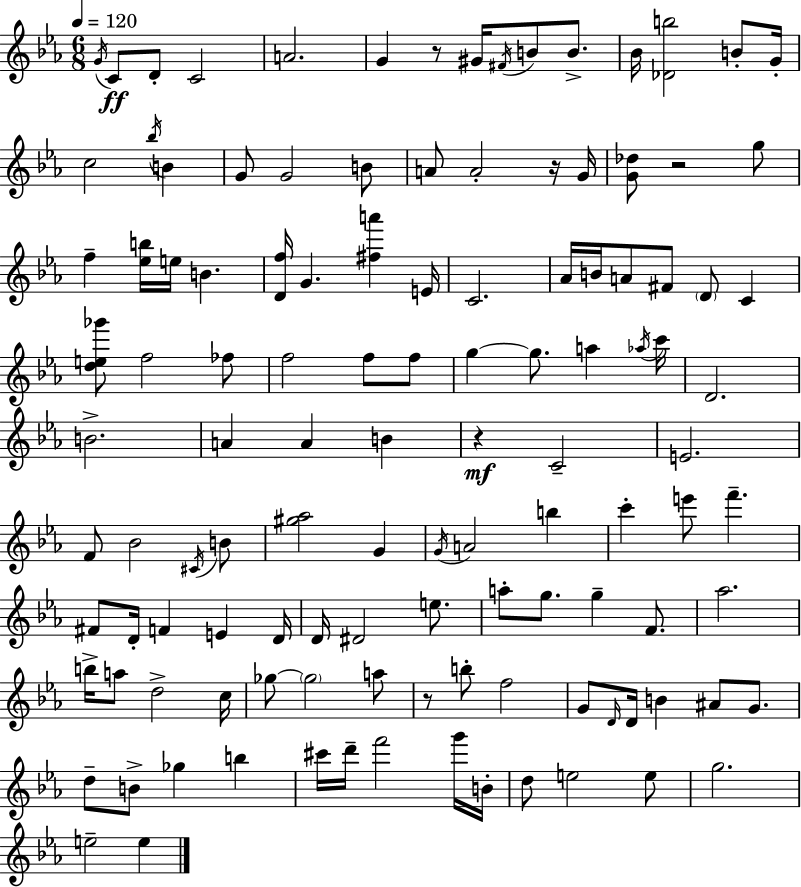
{G4/s} C4/e D4/e C4/h A4/h. G4/q R/e G#4/s {F#4/s} B4/e B4/e. Bb4/s [Db4,B5]/h B4/e G4/s C5/h {Bb5/s} B4/q G4/e G4/h B4/e A4/e A4/h R/s G4/s [G4,Db5]/e R/h G5/e F5/q [Eb5,B5]/s E5/s B4/q. [D4,F5]/s G4/q. [F#5,A6]/q E4/s C4/h. Ab4/s B4/s A4/e F#4/e D4/e C4/q [D5,E5,Gb6]/e F5/h Fb5/e F5/h F5/e F5/e G5/q G5/e. A5/q {Ab5/s} C6/s D4/h. B4/h. A4/q A4/q B4/q R/q C4/h E4/h. F4/e Bb4/h {C#4/s} B4/e [G#5,Ab5]/h G4/q {G4/s} A4/h B5/q C6/q E6/e F6/q. F#4/e D4/s F4/q E4/q D4/s D4/s D#4/h E5/e. A5/e G5/e. G5/q F4/e. Ab5/h. B5/s A5/e D5/h C5/s Gb5/e Gb5/h A5/e R/e B5/e F5/h G4/e {D4/s} D4/s B4/q A#4/e G4/e. D5/e B4/e Gb5/q B5/q C#6/s D6/s F6/h G6/s B4/s D5/e E5/h E5/e G5/h. E5/h E5/q